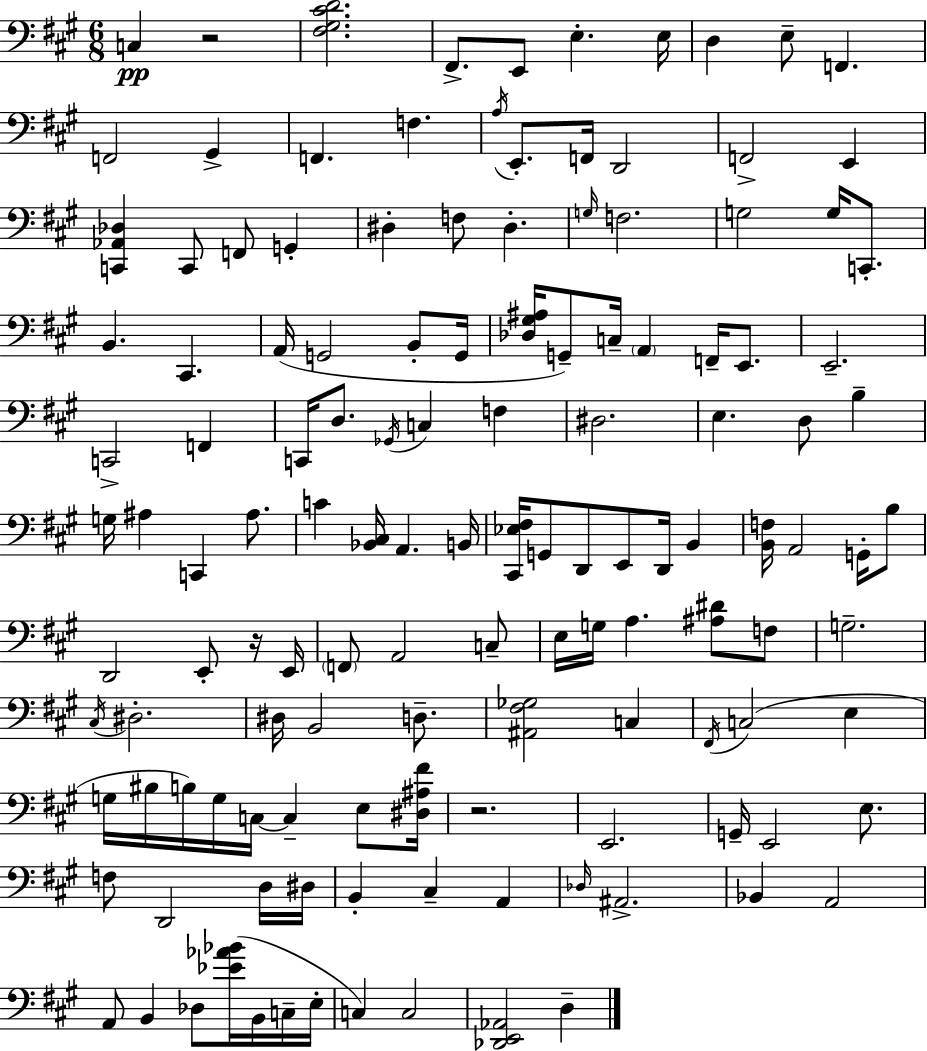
C3/q R/h [F#3,G#3,C#4,D4]/h. F#2/e. E2/e E3/q. E3/s D3/q E3/e F2/q. F2/h G#2/q F2/q. F3/q. {A3/s} E2/e. F2/s D2/h F2/h E2/q [C2,Ab2,Db3]/q C2/e F2/e G2/q D#3/q F3/e D#3/q. {G3/s} F3/h. G3/h G3/s C2/e. B2/q. C#2/q. A2/s G2/h B2/e G2/s [Db3,G#3,A#3]/s G2/e C3/s A2/q F2/s E2/e. E2/h. C2/h F2/q C2/s D3/e. {Gb2/s} C3/q F3/q D#3/h. E3/q. D3/e B3/q G3/s A#3/q C2/q A#3/e. C4/q [Bb2,C#3]/s A2/q. B2/s [C#2,Eb3,F#3]/s G2/e D2/e E2/e D2/s B2/q [B2,F3]/s A2/h G2/s B3/e D2/h E2/e R/s E2/s F2/e A2/h C3/e E3/s G3/s A3/q. [A#3,D#4]/e F3/e G3/h. {C#3/s} D#3/h. D#3/s B2/h D3/e. [A#2,F#3,Gb3]/h C3/q {F#2/s} C3/h E3/q G3/s B#3/s B3/s G3/s C3/s C3/q E3/e [D#3,A#3,F#4]/s R/h. E2/h. G2/s E2/h E3/e. F3/e D2/h D3/s D#3/s B2/q C#3/q A2/q {Db3/s} A#2/h. Bb2/q A2/h A2/e B2/q Db3/e [Eb4,Ab4,Bb4]/s B2/s C3/s E3/s C3/q C3/h [Db2,E2,Ab2]/h D3/q